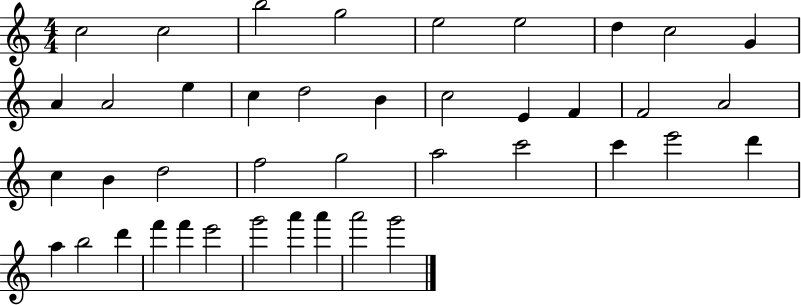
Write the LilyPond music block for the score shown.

{
  \clef treble
  \numericTimeSignature
  \time 4/4
  \key c \major
  c''2 c''2 | b''2 g''2 | e''2 e''2 | d''4 c''2 g'4 | \break a'4 a'2 e''4 | c''4 d''2 b'4 | c''2 e'4 f'4 | f'2 a'2 | \break c''4 b'4 d''2 | f''2 g''2 | a''2 c'''2 | c'''4 e'''2 d'''4 | \break a''4 b''2 d'''4 | f'''4 f'''4 e'''2 | g'''2 a'''4 a'''4 | a'''2 g'''2 | \break \bar "|."
}